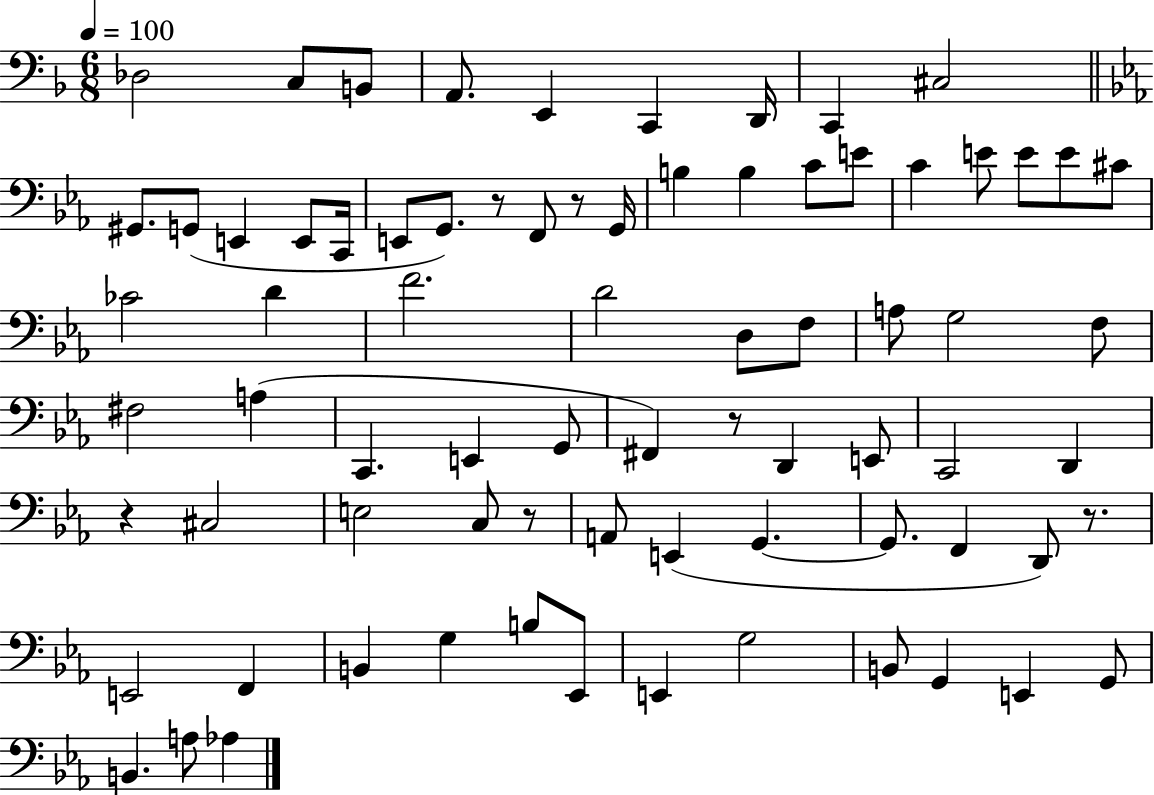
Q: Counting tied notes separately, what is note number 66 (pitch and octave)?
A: E2